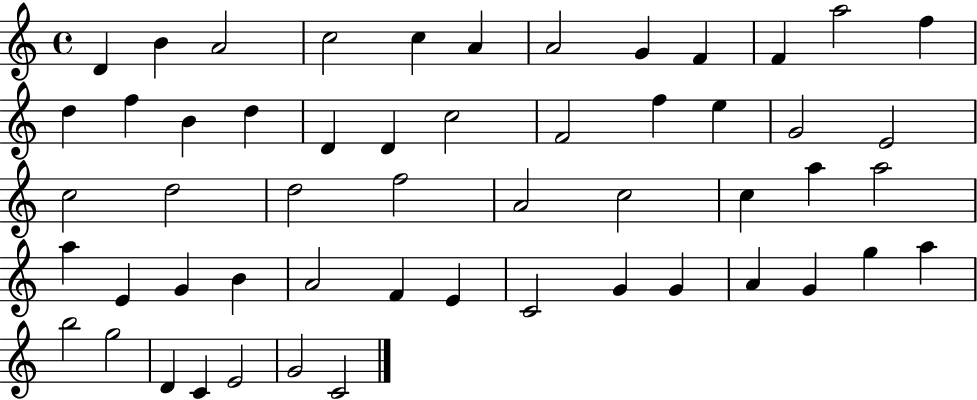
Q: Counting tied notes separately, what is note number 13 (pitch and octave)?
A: D5